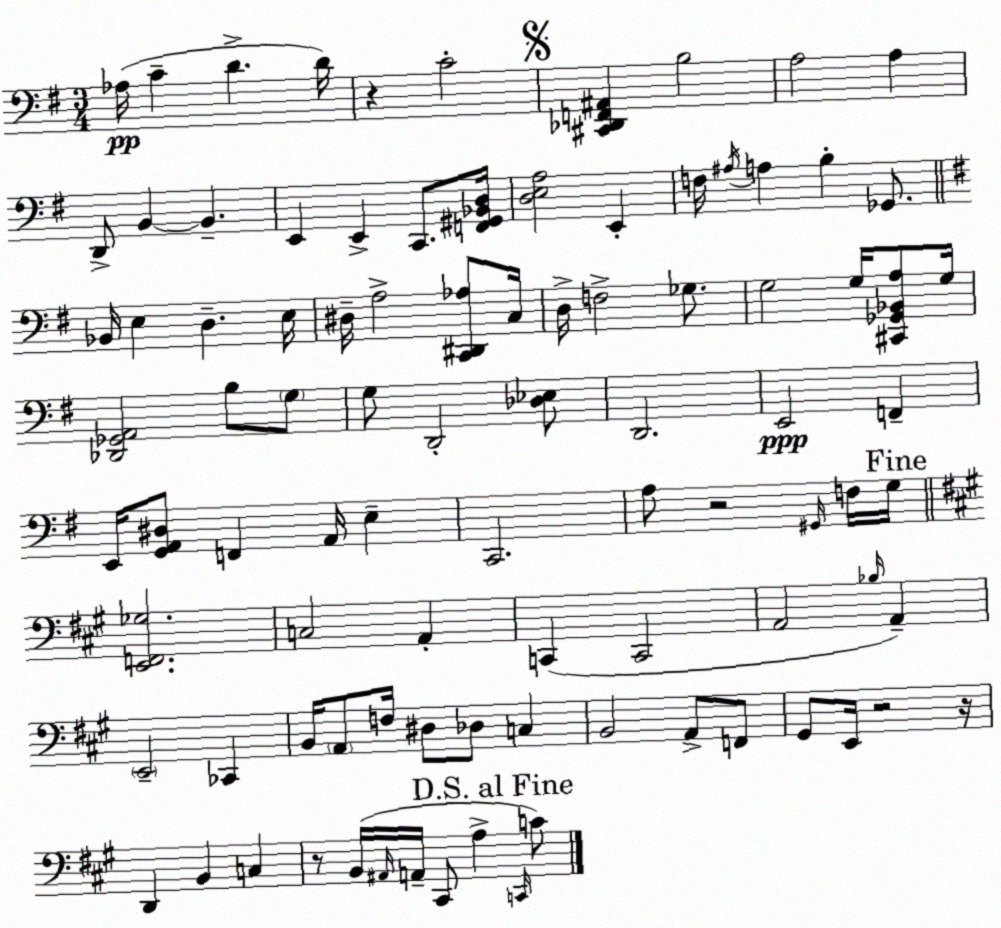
X:1
T:
M:3/4
L:1/8
K:G clef=bass
(!pp!_A,/2 !tenuto!C2 !accent!D3 D/2) | z2 .C4 !segno!| [^C,,_D,,=F,,^A,,]2 B,4 | A,4 A,2 |
!accent!D,, B,,2- !tenuto!B,,3 | E,,2 !accent!E,,2 C,,3/2 [=F,,^G,,_B,,D,]/2 | [D,E,A,]4 .E,,2 | =F,/2 {/^A,/2} =A,2 .B,2 _G,,3/2 ||
K:G clef=bass
_B,,/2 E,2 !tenuto!D,3 E,/2 | !tenuto!^D,/2 !accent!A,4 [C,,^D,,_A,] C,/2 | !accent!D,/2 !accent!=F,4 _G,3/2 | G,4 G,/2 [^C,,_G,,_B,,A,] =G,/2 |
[_D,,_G,,A,,]4 B, =G, | G, .D,,4 [_D,_E,] | D,,6 | !ppp!E,,4 !tenuto!=F,,2 |
E,,/2 [G,,A,,^D,] =F,,2 A,,/2 !tenuto!E,2 | C,,6 | A, z4 {^G,,/2} =F,/2 =G,/2 "^Fine"||
K:A clef=bass
[E,,=F,,_G,]6 | =C,4 .A,,2 | (=C,,2 =C,,4 | A,,4 {_B,/2} !tenuto!A,,2) |
!tenuto!E,,4 _C,,2 | B,,/2 A,, =F,/2 ^D, _D, =C,2 | B,,4 !accent!A,, =F,, | G,, E,,/2 z4 z/2 |
D,,2 B,,2 =C,2 | z (B,,/2 {^A,,/2} !tenuto!=A,,/2 C,, !accent!=A,2 {=C,,/2} =C) "^D.S. al Fine"|]